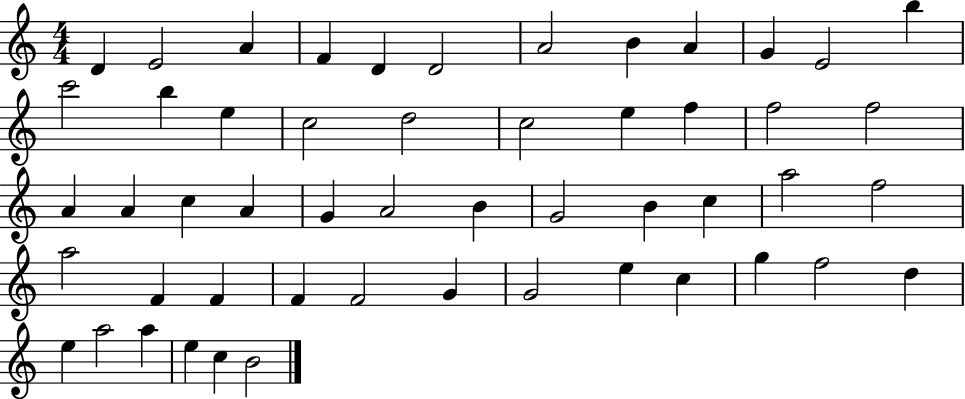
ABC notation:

X:1
T:
M:4/4
L:1/8
K:C
D2 E4 A2 | F2 D2 D4 | A4 B2 A2 | G2 E4 b2 |
c'4 b2 e2 | c4 d4 | c4 e2 f2 | f4 f4 |
A2 A2 c2 A2 | G2 A4 B2 | G4 B2 c2 | a4 f4 |
a4 F2 F2 | F2 F4 G2 | G4 e2 c2 | g2 f4 d2 |
e2 a4 a2 | e2 c2 B4 |]